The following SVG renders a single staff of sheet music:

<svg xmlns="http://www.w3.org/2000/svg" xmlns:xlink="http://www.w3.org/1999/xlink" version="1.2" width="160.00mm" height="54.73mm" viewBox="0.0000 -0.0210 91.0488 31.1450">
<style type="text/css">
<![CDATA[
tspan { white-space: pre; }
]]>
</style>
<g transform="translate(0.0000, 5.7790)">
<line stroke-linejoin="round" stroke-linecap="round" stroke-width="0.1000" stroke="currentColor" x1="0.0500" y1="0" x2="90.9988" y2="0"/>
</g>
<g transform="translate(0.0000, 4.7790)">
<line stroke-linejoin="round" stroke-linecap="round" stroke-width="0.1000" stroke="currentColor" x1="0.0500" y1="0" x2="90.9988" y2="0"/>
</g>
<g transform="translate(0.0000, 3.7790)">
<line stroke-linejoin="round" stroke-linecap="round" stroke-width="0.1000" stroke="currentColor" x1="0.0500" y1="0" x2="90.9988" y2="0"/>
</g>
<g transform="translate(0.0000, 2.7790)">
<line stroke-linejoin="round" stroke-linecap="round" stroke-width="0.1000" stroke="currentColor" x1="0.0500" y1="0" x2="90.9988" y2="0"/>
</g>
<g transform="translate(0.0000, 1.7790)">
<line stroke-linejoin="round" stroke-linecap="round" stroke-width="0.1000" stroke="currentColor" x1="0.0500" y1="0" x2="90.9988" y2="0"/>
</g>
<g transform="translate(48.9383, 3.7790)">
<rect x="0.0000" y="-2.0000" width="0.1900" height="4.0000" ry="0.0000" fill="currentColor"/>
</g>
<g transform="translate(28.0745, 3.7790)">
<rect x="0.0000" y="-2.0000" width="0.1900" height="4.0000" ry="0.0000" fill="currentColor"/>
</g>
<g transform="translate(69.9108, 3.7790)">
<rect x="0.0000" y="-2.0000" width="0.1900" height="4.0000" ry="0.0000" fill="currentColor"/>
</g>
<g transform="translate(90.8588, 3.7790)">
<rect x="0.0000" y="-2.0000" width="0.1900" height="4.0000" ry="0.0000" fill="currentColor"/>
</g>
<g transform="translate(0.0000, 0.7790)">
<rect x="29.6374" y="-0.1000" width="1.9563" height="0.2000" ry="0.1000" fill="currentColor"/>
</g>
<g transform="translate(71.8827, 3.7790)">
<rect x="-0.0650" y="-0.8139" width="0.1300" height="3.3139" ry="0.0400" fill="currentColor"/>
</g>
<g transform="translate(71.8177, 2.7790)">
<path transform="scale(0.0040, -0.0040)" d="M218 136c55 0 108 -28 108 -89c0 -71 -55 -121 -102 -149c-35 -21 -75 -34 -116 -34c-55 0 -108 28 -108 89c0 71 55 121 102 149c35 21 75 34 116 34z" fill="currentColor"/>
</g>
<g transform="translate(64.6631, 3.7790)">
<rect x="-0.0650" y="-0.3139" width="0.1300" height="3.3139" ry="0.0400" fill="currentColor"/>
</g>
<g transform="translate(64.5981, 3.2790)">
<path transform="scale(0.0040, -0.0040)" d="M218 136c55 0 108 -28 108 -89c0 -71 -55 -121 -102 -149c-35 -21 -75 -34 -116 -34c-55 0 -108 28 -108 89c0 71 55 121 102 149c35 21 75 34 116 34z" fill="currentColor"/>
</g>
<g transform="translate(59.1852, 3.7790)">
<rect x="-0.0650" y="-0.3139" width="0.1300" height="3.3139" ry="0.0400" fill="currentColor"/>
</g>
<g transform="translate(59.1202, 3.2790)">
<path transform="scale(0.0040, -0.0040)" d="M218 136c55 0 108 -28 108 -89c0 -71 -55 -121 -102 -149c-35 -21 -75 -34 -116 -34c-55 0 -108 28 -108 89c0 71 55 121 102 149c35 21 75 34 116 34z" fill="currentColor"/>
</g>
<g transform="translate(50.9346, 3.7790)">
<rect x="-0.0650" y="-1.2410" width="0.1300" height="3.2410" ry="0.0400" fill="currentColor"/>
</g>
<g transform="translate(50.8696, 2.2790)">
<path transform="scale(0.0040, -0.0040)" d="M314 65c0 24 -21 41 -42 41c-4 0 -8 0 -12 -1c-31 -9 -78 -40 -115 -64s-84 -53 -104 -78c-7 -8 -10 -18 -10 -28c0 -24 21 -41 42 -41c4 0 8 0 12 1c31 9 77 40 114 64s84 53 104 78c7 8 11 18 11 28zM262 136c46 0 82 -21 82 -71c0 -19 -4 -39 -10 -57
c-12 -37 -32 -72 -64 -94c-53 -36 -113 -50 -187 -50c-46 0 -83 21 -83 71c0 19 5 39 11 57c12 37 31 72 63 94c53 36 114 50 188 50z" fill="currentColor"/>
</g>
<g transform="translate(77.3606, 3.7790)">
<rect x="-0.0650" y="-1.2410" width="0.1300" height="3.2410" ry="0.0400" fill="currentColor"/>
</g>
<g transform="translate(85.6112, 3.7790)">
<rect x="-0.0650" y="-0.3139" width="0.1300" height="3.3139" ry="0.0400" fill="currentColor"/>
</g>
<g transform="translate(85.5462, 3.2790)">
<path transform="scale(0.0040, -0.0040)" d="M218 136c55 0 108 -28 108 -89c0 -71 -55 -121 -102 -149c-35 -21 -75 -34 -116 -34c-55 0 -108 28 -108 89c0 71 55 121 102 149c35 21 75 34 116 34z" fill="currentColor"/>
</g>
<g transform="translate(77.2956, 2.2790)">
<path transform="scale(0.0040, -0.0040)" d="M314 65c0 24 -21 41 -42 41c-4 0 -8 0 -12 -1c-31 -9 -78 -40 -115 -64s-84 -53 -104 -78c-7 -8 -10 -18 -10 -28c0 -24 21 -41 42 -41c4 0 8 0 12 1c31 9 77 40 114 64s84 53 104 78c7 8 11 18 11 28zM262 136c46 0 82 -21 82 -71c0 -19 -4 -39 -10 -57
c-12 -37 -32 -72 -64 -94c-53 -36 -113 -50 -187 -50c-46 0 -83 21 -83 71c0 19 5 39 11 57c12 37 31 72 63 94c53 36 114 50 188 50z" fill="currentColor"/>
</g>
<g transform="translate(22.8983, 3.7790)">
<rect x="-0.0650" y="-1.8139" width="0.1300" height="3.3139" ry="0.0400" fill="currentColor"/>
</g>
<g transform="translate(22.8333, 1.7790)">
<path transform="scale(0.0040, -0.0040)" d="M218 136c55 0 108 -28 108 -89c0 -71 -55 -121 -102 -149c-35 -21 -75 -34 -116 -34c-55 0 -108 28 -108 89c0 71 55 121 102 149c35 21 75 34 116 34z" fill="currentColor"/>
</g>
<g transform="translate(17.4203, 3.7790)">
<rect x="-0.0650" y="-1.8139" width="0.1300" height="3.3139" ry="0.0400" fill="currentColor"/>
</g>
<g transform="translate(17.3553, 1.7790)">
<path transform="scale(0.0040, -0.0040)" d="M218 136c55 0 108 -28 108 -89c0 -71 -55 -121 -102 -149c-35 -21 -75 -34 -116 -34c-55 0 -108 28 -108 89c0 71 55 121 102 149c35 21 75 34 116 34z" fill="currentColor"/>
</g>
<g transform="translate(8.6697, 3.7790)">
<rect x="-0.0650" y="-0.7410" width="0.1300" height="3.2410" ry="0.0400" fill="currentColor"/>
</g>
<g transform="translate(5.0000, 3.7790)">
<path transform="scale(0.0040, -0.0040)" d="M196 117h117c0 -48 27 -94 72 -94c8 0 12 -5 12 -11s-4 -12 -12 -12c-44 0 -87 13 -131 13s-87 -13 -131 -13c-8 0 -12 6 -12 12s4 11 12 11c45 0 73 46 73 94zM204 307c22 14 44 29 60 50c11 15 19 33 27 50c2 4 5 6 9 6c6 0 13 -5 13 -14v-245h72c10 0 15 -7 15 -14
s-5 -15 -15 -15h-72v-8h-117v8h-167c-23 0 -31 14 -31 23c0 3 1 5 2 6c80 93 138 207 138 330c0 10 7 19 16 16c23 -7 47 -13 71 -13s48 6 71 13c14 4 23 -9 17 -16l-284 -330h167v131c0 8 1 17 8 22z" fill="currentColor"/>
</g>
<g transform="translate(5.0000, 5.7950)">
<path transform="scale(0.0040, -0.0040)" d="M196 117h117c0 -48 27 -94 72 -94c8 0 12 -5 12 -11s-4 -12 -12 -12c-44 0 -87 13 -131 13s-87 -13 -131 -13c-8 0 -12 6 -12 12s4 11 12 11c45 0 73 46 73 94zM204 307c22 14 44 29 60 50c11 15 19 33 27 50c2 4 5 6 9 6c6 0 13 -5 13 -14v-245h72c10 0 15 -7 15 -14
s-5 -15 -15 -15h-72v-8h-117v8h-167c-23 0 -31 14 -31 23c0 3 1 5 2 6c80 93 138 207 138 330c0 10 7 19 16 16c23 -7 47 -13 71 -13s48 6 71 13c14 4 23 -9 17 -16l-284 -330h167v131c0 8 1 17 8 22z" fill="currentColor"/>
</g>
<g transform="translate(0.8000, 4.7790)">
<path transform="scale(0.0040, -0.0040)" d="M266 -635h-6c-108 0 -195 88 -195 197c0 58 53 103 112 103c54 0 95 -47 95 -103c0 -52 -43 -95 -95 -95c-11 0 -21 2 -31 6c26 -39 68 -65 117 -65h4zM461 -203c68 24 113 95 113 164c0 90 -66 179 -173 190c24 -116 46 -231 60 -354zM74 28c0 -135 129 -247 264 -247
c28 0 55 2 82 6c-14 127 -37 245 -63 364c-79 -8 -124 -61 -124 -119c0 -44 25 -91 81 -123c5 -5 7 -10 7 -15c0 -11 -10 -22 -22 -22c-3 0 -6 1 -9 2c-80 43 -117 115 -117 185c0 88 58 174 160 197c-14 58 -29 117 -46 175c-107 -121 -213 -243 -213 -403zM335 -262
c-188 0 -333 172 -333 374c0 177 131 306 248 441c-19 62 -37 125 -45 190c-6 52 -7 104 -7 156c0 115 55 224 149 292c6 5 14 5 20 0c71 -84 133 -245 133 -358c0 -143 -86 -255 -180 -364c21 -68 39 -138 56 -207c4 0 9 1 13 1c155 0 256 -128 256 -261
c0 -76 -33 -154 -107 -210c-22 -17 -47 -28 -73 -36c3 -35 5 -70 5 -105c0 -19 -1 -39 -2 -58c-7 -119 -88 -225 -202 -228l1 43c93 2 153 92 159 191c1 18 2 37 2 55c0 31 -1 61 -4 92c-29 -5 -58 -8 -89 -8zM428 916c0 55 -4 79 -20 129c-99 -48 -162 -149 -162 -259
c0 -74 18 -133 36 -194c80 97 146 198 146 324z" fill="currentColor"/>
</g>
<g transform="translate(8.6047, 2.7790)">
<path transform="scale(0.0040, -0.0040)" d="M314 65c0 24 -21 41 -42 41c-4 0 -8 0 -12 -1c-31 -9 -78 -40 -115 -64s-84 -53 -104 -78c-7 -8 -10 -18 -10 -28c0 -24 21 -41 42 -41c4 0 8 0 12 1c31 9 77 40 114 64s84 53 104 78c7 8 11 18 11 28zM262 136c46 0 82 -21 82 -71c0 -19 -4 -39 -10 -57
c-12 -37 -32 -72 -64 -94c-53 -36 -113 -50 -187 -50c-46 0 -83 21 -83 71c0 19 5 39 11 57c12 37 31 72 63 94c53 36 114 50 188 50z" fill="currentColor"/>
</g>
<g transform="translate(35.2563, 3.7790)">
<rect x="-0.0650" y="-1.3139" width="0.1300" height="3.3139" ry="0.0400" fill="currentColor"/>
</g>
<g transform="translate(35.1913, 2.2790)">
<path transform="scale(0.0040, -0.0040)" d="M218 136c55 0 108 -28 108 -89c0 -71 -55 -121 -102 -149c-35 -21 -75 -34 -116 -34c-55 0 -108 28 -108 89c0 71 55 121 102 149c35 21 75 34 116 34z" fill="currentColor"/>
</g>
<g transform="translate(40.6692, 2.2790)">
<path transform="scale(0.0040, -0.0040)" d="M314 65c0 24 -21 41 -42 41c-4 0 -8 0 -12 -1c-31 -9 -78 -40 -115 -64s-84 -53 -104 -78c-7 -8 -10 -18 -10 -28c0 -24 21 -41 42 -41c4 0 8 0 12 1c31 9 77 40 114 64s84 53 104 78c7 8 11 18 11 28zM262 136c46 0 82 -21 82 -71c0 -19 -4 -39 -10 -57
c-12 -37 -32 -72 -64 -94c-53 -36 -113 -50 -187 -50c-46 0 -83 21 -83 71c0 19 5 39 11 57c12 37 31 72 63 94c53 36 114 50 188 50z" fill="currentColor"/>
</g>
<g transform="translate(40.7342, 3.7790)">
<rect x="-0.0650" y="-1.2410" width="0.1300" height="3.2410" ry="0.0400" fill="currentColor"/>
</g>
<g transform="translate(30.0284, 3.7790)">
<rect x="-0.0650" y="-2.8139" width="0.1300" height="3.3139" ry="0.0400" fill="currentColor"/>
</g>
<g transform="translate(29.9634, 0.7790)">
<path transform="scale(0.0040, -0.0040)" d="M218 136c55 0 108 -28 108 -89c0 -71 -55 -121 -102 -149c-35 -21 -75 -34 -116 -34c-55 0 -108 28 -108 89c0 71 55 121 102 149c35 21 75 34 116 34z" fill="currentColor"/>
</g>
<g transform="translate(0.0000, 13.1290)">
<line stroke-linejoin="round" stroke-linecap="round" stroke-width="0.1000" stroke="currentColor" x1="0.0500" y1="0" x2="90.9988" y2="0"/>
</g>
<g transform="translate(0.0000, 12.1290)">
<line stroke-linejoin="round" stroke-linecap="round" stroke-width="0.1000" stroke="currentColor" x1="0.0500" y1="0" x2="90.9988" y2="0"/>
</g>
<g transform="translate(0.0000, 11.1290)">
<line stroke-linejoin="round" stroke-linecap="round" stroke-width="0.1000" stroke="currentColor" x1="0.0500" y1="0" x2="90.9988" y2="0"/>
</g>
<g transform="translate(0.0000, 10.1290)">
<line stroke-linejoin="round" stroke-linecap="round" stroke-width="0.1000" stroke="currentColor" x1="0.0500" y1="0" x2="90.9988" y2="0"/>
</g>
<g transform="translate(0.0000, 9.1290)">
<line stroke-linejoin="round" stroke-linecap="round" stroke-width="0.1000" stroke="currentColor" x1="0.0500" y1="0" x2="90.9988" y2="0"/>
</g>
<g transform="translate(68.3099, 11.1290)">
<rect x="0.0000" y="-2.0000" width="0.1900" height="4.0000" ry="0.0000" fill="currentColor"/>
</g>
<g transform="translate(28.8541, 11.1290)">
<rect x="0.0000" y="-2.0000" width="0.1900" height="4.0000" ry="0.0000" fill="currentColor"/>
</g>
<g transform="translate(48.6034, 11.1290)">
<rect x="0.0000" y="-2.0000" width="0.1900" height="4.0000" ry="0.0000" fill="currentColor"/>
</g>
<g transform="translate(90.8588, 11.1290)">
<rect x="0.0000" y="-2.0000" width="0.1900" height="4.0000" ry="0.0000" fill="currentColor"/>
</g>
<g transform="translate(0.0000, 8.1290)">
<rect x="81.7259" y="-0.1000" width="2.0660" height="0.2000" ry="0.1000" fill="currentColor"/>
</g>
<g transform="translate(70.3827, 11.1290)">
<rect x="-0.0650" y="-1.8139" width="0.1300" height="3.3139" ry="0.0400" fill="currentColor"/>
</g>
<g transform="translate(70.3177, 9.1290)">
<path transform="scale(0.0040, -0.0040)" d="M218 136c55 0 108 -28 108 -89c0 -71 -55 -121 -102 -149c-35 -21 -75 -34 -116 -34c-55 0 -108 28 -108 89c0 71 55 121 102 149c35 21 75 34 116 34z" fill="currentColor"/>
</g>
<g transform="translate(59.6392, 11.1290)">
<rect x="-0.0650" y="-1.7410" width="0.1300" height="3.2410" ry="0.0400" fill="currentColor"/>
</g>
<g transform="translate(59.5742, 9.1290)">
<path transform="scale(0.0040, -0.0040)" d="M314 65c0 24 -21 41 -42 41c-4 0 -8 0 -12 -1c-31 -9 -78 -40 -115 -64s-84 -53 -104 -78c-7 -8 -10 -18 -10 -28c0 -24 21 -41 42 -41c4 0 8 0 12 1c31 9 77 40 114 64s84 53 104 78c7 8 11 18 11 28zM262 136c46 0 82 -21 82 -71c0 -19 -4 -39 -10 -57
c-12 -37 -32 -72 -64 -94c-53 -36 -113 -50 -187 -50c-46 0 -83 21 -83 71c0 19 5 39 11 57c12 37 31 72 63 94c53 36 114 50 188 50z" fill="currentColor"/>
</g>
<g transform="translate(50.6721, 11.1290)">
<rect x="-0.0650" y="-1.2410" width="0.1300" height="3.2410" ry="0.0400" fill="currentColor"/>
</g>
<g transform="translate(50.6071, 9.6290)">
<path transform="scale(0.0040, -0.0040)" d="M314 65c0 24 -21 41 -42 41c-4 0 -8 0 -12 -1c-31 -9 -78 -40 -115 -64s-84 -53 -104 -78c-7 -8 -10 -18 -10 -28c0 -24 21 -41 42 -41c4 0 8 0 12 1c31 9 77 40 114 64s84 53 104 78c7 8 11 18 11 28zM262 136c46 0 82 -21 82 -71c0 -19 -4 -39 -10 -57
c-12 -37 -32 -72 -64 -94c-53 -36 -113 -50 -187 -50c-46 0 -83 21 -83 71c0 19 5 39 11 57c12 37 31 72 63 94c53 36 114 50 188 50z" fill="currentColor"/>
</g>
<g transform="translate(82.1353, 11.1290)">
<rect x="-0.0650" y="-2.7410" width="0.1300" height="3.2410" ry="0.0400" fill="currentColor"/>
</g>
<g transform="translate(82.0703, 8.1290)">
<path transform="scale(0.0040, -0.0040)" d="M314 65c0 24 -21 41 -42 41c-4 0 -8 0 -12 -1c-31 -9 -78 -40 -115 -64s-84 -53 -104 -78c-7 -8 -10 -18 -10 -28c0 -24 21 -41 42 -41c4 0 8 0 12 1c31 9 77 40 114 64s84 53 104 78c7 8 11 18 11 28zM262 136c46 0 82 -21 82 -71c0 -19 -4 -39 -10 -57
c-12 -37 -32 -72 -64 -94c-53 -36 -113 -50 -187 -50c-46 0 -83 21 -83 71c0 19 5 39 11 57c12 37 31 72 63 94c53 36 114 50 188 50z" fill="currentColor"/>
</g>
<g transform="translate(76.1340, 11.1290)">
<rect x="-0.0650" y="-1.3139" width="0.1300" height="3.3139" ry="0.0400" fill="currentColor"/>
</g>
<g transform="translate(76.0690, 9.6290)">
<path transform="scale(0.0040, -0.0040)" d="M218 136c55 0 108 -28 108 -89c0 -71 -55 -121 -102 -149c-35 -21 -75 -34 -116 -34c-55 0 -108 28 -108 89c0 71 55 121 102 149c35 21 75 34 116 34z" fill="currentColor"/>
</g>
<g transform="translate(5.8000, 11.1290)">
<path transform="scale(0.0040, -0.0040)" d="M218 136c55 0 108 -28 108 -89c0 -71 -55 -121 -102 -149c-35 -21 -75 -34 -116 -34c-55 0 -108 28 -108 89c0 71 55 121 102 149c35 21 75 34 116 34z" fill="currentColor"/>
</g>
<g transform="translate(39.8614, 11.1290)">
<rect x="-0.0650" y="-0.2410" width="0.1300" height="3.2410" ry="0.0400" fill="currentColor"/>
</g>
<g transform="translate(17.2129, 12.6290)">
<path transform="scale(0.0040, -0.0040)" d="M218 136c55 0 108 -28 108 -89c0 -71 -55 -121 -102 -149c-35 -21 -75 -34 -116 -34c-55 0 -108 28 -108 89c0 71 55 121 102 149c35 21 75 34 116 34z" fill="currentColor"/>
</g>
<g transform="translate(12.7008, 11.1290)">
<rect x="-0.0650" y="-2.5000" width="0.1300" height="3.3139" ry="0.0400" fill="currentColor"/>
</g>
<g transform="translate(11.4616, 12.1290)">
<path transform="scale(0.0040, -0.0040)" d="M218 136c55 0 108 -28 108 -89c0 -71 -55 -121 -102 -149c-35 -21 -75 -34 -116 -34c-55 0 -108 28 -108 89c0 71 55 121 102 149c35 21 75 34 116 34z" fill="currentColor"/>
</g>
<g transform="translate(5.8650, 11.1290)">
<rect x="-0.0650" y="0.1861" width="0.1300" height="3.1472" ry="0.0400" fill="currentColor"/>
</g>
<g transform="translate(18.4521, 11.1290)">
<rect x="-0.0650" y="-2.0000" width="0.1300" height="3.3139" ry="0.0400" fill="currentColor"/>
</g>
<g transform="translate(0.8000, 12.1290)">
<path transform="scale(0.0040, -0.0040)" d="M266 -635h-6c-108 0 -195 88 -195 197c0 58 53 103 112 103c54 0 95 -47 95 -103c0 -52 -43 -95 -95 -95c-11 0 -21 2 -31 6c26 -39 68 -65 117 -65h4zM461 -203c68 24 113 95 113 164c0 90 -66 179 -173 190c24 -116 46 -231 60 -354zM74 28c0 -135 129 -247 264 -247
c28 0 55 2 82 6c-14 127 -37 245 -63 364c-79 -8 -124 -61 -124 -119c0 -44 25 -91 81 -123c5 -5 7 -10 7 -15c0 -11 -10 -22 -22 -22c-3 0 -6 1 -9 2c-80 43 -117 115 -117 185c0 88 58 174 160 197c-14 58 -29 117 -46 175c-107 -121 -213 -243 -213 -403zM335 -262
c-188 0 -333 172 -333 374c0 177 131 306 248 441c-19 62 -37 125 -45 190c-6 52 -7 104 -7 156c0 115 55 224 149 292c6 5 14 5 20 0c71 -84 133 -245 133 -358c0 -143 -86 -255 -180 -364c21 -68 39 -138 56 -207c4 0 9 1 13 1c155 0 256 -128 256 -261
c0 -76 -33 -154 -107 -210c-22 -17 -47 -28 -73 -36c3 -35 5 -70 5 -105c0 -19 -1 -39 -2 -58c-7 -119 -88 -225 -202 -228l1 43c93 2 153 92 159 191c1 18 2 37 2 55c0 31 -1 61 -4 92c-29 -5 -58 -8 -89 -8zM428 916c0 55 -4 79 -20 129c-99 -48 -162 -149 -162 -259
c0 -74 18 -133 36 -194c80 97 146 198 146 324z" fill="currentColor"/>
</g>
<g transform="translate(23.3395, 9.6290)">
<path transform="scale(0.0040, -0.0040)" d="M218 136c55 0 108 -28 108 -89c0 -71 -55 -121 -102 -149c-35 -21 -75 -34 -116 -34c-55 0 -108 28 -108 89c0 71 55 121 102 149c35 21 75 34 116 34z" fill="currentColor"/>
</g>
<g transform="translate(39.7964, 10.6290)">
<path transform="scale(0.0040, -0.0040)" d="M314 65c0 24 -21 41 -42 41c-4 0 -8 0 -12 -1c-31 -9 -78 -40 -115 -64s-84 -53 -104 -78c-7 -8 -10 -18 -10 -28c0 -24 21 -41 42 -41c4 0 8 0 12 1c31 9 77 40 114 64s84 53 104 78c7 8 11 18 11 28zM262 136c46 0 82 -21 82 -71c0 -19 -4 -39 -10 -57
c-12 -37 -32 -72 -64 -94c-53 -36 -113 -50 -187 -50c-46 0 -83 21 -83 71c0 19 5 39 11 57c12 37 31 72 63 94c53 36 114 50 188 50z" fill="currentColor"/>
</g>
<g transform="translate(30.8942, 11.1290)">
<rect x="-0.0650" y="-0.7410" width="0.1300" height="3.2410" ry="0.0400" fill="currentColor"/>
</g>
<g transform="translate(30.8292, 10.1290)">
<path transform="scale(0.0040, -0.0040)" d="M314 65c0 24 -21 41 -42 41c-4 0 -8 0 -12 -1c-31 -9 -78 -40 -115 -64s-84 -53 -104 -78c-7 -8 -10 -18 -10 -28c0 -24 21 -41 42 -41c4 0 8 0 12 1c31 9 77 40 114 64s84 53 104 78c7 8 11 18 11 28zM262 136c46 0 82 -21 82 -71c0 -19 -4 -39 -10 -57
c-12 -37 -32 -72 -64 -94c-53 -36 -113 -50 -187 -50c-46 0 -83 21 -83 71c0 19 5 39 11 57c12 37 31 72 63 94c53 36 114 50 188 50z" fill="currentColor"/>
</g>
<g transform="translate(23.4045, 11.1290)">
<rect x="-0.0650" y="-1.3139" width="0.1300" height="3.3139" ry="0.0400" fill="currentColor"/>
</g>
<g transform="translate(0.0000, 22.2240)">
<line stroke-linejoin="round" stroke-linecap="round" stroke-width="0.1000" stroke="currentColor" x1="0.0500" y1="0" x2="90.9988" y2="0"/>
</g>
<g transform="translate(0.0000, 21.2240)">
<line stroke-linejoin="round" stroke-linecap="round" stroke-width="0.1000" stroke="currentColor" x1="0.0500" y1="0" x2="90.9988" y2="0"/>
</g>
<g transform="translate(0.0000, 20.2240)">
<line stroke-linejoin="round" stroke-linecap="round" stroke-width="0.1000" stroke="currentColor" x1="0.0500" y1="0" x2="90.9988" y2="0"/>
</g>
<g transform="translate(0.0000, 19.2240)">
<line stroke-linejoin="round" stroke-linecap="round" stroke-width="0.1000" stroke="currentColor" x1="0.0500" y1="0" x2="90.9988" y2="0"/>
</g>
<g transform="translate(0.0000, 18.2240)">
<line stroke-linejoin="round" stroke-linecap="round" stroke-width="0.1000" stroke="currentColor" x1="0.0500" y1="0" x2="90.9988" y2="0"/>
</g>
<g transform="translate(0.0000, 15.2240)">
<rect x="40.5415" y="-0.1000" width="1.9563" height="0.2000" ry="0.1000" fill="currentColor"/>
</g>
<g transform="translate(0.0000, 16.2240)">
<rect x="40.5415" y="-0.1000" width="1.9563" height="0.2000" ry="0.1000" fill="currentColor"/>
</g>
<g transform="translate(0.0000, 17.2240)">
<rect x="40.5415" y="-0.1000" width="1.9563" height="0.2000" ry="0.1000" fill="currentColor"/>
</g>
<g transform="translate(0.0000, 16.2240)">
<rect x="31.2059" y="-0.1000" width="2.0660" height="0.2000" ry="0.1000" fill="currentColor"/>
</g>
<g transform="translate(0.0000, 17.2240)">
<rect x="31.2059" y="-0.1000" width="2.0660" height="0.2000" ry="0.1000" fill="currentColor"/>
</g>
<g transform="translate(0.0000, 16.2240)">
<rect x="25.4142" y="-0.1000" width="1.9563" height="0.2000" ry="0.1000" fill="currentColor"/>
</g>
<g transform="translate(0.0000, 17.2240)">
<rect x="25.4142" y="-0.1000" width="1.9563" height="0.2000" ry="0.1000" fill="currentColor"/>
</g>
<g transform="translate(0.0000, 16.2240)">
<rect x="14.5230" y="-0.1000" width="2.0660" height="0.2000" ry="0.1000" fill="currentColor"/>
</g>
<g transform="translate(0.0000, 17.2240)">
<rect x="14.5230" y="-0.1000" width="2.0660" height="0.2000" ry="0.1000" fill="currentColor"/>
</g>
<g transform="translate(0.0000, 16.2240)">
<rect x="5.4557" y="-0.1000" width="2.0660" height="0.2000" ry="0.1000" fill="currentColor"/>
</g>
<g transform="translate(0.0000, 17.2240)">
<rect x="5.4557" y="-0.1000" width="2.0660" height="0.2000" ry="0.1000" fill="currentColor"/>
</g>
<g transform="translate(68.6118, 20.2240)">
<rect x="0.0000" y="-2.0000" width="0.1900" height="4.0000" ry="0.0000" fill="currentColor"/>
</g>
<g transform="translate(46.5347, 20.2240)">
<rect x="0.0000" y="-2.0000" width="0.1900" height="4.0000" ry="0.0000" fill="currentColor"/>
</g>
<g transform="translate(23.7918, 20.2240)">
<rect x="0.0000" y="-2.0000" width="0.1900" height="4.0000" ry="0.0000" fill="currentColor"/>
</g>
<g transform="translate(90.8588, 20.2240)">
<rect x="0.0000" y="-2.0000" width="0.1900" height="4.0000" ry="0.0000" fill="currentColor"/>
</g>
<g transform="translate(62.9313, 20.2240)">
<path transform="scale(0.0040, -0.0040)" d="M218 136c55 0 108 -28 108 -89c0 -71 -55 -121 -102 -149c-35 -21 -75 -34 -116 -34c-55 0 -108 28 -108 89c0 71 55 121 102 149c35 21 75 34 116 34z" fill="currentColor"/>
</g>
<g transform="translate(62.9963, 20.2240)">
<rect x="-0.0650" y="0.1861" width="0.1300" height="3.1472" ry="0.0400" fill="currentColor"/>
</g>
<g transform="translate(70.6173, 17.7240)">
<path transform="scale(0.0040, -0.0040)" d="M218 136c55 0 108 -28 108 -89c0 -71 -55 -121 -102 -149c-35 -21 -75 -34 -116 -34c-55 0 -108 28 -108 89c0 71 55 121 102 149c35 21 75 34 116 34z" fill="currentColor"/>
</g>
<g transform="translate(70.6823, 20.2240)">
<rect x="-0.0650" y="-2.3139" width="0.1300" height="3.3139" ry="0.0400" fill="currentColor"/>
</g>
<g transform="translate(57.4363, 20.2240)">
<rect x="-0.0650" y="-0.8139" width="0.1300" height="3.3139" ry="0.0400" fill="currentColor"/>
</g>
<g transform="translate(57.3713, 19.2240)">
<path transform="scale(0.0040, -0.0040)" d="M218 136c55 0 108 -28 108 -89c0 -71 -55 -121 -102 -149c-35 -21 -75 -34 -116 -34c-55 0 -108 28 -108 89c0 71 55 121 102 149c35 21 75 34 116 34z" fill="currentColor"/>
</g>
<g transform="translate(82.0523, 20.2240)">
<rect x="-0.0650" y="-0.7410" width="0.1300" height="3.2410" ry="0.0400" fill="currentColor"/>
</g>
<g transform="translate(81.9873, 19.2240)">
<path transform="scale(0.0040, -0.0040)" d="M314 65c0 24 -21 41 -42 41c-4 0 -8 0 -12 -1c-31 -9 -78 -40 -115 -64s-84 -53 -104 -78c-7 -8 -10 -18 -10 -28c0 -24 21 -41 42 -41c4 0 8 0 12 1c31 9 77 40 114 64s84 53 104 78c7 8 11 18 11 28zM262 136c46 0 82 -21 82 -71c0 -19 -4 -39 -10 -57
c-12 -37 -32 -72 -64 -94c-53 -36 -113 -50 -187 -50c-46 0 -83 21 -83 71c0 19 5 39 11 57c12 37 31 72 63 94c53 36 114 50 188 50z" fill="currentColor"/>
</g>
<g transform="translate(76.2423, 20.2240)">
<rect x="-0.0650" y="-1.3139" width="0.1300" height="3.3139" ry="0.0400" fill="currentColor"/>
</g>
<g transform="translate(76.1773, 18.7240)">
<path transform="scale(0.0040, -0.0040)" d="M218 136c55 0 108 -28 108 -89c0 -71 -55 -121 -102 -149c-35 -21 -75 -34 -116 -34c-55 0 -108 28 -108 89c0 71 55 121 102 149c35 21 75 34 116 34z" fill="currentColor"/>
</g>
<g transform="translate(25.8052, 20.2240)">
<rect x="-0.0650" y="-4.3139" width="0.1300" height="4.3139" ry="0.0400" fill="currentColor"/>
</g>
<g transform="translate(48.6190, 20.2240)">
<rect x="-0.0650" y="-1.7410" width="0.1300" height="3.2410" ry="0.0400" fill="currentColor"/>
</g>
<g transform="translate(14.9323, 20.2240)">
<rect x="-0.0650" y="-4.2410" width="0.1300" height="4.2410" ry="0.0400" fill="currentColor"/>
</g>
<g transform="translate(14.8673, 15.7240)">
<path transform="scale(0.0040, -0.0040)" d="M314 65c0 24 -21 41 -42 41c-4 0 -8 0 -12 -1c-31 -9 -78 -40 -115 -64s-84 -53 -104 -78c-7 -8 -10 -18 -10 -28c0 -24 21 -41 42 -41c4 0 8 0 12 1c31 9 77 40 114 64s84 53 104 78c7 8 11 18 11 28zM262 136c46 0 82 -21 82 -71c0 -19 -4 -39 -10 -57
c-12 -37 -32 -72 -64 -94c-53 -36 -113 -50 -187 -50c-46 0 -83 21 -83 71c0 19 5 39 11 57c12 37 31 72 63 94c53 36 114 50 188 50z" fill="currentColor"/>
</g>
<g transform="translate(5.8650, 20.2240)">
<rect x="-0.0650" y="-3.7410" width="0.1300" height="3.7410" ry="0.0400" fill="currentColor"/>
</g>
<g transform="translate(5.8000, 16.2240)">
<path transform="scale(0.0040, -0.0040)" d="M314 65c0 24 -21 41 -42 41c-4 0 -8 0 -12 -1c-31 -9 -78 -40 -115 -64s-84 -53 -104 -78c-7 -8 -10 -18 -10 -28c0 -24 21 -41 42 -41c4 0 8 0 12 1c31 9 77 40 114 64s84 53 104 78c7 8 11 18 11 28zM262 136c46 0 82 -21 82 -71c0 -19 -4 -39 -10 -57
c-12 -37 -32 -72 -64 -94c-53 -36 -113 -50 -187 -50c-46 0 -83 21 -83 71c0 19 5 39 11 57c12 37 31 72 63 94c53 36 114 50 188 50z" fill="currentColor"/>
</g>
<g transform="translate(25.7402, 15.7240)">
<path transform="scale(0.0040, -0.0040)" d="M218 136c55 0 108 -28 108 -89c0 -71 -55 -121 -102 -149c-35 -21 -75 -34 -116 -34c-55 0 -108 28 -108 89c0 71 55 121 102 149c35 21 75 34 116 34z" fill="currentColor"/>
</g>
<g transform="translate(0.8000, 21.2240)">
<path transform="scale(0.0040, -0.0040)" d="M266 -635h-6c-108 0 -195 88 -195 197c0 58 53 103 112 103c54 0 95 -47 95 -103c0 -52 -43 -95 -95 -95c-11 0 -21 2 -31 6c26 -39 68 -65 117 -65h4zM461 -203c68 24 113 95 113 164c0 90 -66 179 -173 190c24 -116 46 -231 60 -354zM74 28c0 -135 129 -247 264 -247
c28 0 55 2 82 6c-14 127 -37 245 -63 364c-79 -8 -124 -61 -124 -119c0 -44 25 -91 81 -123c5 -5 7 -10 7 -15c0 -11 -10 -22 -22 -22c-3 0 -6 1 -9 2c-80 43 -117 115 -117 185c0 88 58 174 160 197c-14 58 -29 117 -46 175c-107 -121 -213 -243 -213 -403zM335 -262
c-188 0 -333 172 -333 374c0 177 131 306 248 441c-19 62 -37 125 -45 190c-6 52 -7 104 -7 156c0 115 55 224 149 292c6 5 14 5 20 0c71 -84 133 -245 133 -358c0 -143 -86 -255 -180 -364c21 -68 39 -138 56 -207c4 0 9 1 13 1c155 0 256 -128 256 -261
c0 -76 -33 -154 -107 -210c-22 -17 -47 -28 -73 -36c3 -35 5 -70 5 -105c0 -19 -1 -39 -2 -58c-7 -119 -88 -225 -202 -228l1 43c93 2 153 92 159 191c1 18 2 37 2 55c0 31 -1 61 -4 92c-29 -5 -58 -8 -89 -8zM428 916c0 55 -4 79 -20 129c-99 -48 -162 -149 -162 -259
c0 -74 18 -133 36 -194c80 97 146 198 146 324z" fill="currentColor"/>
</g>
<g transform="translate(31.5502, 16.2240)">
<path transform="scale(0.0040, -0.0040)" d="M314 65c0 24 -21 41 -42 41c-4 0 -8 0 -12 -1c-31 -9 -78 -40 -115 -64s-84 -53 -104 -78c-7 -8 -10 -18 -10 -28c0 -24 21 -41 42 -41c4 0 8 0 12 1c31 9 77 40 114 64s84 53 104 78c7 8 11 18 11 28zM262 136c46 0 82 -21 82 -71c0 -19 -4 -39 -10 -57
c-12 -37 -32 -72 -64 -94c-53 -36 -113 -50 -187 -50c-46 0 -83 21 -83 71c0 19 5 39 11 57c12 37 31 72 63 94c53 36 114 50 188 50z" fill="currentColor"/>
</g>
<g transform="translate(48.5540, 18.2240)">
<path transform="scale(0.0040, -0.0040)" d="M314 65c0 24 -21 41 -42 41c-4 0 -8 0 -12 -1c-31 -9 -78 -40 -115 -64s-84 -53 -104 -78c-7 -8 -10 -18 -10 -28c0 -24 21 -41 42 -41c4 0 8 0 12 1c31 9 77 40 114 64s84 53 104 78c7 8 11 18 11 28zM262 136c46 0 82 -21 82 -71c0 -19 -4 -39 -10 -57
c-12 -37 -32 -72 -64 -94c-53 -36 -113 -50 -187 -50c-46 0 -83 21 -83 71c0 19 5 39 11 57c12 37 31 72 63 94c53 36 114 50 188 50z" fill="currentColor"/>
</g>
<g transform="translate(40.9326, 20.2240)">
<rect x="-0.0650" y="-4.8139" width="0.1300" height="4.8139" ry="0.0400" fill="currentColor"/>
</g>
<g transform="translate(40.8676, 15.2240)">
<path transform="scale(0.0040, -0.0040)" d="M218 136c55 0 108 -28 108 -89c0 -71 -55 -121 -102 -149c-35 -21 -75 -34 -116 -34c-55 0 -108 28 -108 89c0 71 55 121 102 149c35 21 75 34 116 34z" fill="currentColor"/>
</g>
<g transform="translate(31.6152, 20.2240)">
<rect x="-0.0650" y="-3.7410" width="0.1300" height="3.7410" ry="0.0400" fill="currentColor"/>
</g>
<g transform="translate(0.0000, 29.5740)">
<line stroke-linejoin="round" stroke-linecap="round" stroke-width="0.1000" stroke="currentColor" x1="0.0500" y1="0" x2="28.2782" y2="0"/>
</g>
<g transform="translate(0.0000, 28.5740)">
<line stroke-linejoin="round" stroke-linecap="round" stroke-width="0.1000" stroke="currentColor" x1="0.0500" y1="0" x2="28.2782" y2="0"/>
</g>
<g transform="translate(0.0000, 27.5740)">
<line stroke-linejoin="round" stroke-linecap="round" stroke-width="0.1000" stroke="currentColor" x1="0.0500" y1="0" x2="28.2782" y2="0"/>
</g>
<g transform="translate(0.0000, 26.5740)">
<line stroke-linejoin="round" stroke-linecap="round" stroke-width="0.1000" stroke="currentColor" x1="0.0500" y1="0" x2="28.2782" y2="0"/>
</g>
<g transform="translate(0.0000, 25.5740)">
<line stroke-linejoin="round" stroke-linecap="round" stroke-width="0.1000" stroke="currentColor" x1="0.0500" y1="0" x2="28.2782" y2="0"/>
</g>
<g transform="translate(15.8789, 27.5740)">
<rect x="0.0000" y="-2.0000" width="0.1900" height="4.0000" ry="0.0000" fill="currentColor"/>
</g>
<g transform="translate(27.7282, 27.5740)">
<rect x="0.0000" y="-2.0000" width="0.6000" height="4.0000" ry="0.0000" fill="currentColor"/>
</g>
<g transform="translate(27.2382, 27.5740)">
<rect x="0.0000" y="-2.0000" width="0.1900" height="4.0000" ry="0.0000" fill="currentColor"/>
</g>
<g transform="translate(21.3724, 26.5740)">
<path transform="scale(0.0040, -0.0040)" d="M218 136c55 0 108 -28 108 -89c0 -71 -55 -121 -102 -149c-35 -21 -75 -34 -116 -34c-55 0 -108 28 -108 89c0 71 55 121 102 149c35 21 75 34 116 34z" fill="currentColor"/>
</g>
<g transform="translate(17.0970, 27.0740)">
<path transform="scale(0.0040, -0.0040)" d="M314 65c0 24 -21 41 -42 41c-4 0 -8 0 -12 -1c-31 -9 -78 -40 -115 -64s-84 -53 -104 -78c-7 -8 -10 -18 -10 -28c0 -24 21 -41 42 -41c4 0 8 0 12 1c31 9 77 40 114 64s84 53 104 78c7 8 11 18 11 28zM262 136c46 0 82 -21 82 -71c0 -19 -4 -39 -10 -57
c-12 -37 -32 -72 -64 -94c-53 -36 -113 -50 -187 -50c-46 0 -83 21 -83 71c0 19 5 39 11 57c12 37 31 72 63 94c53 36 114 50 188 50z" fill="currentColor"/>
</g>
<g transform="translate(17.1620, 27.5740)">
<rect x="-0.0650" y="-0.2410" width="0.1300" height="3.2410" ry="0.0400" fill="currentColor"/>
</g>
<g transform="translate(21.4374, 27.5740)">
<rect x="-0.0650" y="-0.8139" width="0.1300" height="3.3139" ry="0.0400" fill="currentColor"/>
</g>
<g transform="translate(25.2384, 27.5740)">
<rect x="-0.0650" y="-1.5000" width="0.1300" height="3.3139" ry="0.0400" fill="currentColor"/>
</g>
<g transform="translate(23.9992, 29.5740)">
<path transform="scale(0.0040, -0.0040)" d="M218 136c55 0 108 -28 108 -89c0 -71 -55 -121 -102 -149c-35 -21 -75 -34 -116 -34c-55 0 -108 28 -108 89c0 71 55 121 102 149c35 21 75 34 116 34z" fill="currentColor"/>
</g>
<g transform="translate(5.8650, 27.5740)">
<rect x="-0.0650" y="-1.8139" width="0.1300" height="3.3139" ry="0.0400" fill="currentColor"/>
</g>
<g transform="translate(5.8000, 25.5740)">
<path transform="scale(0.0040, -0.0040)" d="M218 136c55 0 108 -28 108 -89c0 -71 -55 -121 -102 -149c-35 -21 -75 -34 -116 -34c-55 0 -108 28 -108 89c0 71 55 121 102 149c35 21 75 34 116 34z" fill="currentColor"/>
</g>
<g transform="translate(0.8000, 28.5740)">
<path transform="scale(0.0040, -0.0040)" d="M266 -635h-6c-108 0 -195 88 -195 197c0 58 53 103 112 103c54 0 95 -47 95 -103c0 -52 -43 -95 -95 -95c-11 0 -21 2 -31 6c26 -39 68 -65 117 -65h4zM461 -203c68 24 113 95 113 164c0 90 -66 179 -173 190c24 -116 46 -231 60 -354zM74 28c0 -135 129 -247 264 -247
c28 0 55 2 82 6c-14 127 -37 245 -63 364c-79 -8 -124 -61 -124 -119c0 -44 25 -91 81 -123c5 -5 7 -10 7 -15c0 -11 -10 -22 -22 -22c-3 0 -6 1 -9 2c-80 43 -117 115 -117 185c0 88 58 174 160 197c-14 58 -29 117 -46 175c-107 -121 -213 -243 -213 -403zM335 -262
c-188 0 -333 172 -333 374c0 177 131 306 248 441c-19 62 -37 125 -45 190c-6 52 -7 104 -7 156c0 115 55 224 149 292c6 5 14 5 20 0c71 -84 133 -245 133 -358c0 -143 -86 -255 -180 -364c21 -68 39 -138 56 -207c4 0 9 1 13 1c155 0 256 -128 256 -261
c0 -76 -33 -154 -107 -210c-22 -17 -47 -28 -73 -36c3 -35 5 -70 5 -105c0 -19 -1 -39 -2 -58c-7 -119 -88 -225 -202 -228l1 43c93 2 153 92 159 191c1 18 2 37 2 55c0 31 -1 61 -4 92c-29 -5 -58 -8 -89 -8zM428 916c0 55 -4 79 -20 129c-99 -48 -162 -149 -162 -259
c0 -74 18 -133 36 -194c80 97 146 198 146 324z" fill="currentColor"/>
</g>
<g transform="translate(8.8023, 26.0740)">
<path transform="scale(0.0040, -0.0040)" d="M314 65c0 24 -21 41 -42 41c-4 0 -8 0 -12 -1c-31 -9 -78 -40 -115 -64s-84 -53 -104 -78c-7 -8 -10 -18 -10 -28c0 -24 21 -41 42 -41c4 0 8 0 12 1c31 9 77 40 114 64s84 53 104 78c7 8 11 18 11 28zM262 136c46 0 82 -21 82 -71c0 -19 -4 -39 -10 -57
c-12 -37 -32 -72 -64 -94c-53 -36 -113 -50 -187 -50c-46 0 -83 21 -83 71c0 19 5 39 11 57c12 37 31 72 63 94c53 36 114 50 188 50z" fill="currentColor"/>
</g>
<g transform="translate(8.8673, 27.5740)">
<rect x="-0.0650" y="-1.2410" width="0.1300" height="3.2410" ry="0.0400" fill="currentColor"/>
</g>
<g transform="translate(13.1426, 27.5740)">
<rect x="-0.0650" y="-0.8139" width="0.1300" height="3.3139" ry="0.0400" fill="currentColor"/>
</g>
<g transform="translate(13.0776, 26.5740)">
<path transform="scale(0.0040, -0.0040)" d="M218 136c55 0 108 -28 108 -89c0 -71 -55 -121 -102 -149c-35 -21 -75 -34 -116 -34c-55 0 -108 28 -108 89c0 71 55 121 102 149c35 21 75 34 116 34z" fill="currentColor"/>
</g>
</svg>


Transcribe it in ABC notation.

X:1
T:
M:4/4
L:1/8
K:C
d4 f2 f2 | a2 e2 e4 | e4 c2 c2 | d2 e4 c2 |
B2 G2 F2 e2 | d4 c4 | e4 f4 | f2 e2 a4 |
c'4 d'4 | d'2 c'4 e'2 | f4 d2 B2 | g2 e2 d4 |
f2 e4 d2 | c4 d2 E2 |]